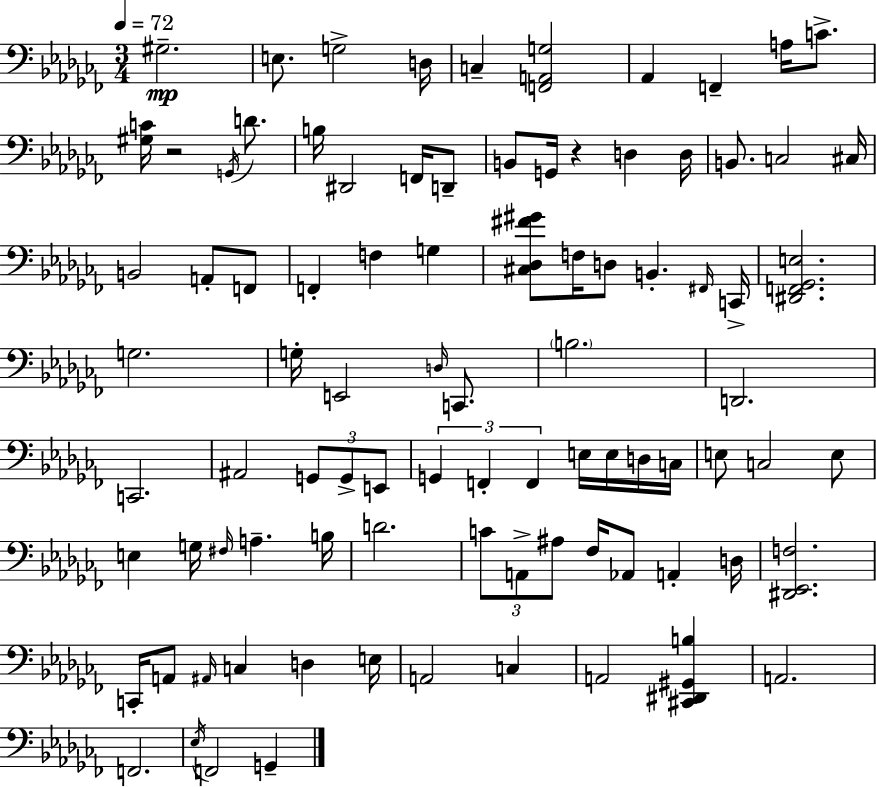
G#3/h. E3/e. G3/h D3/s C3/q [F2,A2,G3]/h Ab2/q F2/q A3/s C4/e. [G#3,C4]/s R/h {G2/s} D4/e. B3/s D#2/h F2/s D2/e B2/e G2/s R/q D3/q D3/s B2/e. C3/h C#3/s B2/h A2/e F2/e F2/q F3/q G3/q [C#3,Db3,F#4,G#4]/e F3/s D3/e B2/q. {F#2/s} C2/s [D#2,F2,Gb2,E3]/h. G3/h. G3/s E2/h {D3/s} C2/e. B3/h. D2/h. C2/h. A#2/h 3(G2/e G2/e E2/e) 3(G2/q F2/q F2/q) E3/s E3/s D3/s C3/s E3/e C3/h E3/e E3/q G3/s {F#3/s} A3/q. B3/s D4/h. 3(C4/e A2/e A#3/e) Fb3/s Ab2/e A2/q D3/s [D#2,Eb2,F3]/h. C2/s A2/e {A#2/s} C3/q D3/q E3/s A2/h C3/q A2/h [C#2,D#2,G#2,B3]/q A2/h. F2/h. {Eb3/s} F2/h G2/q